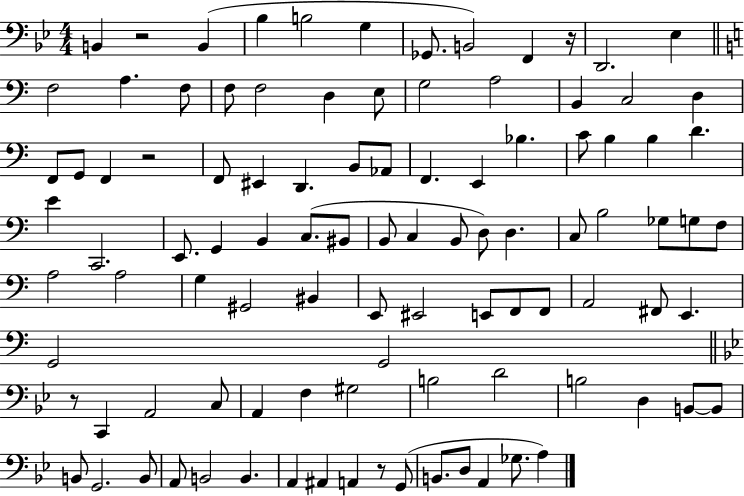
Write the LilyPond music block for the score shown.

{
  \clef bass
  \numericTimeSignature
  \time 4/4
  \key bes \major
  b,4 r2 b,4( | bes4 b2 g4 | ges,8. b,2) f,4 r16 | d,2. ees4 | \break \bar "||" \break \key c \major f2 a4. f8 | f8 f2 d4 e8 | g2 a2 | b,4 c2 d4 | \break f,8 g,8 f,4 r2 | f,8 eis,4 d,4. b,8 aes,8 | f,4. e,4 bes4. | c'8 b4 b4 d'4. | \break e'4 c,2. | e,8. g,4 b,4 c8.( bis,8 | b,8 c4 b,8 d8) d4. | c8 b2 ges8 g8 f8 | \break a2 a2 | g4 gis,2 bis,4 | e,8 eis,2 e,8 f,8 f,8 | a,2 fis,8 e,4. | \break g,2 g,2 | \bar "||" \break \key bes \major r8 c,4 a,2 c8 | a,4 f4 gis2 | b2 d'2 | b2 d4 b,8~ b,8 | \break b,8 g,2. b,8 | a,8 b,2 b,4. | a,4 ais,4 a,4 r8 g,8( | b,8. d8 a,4 ges8. a4) | \break \bar "|."
}